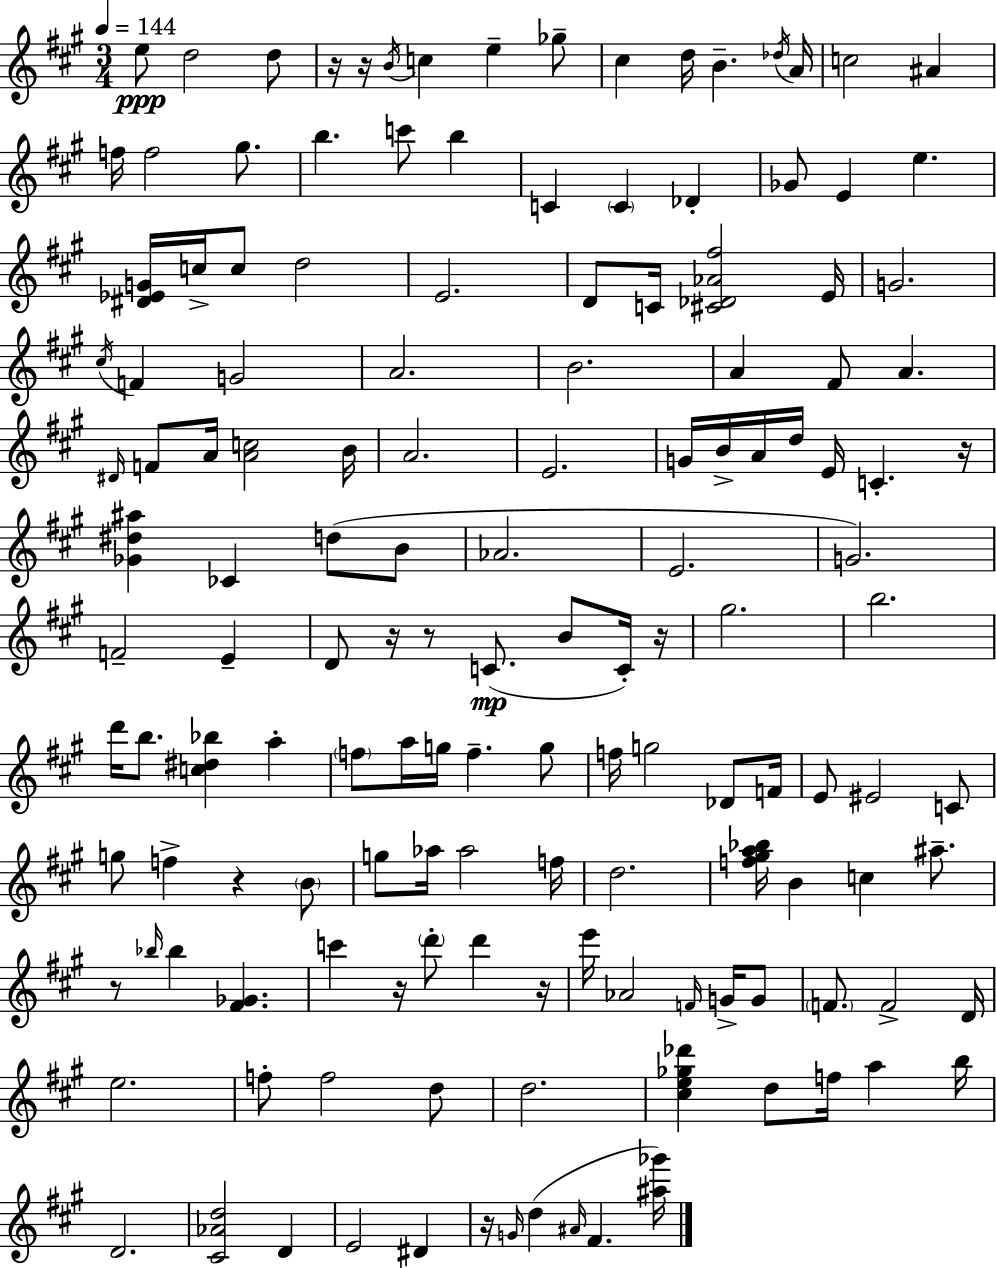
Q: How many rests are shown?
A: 11